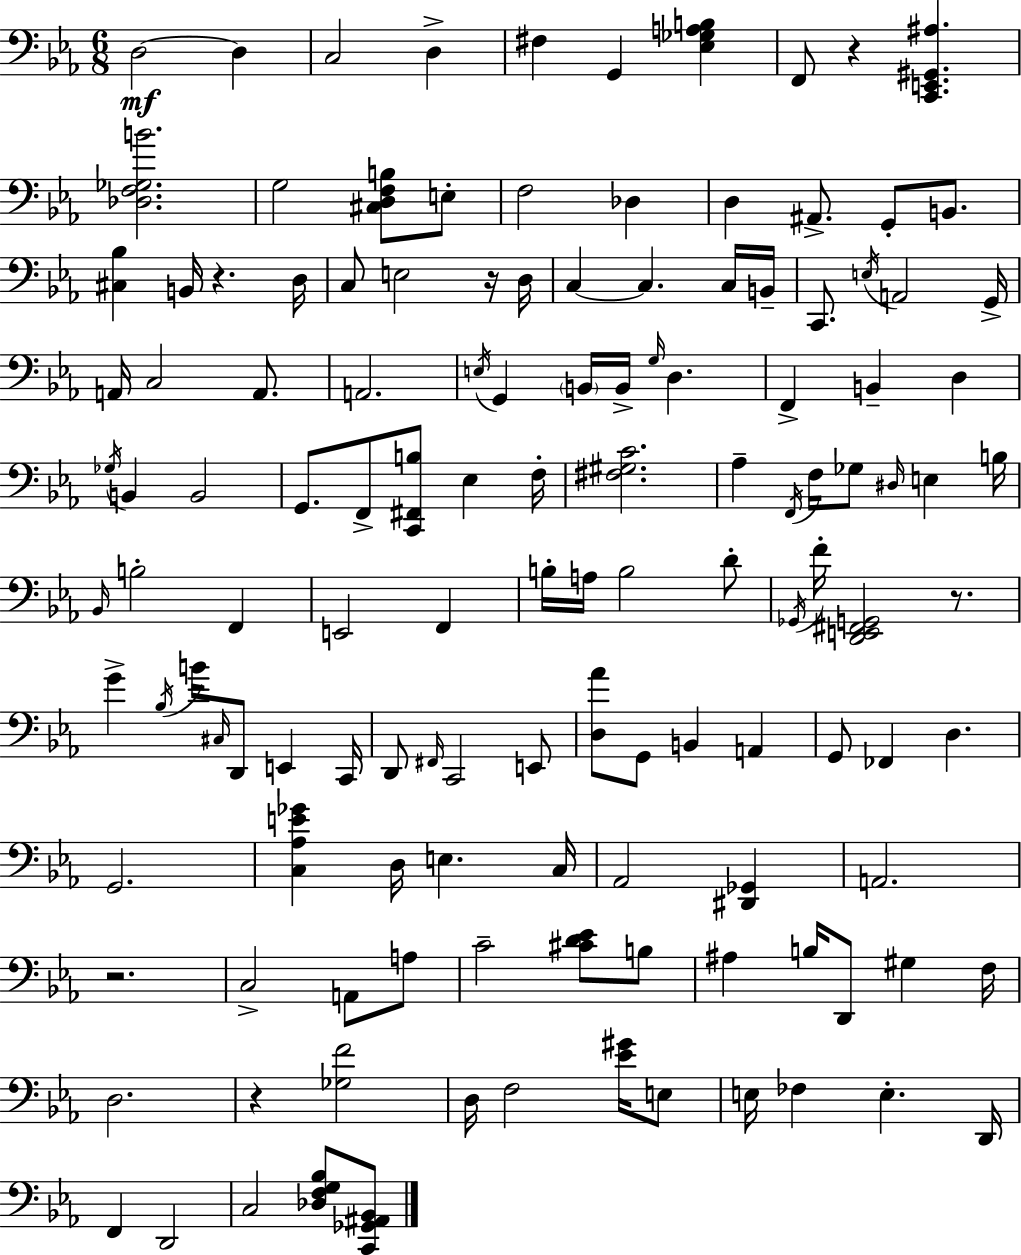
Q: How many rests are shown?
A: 6